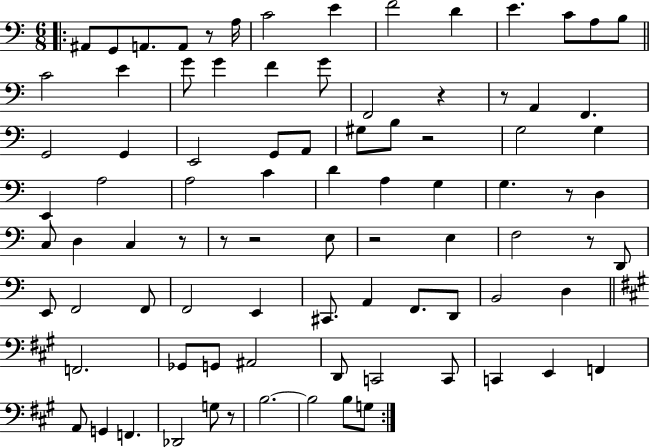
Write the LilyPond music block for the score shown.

{
  \clef bass
  \numericTimeSignature
  \time 6/8
  \key c \major
  \repeat volta 2 { \bar ".|:" ais,8 g,8 a,8. a,8 r8 a16 | c'2 e'4 | f'2 d'4 | e'4. c'8 a8 b8 | \break \bar "||" \break \key a \minor c'2 e'4 | g'8 g'4 f'4 g'8 | f,2 r4 | r8 a,4 f,4. | \break g,2 g,4 | e,2 g,8 a,8 | gis8 b8 r2 | g2 g4 | \break e,4 a2 | a2 c'4 | d'4 a4 g4 | g4. r8 d4 | \break c8 d4 c4 r8 | r8 r2 e8 | r2 e4 | f2 r8 d,8 | \break e,8 f,2 f,8 | f,2 e,4 | cis,8. a,4 f,8. d,8 | b,2 d4 | \break \bar "||" \break \key a \major f,2. | ges,8 g,8 ais,2 | d,8 c,2 c,8 | c,4 e,4 f,4 | \break a,8 g,4 f,4. | des,2 g8 r8 | b2.~ | b2 b8 g8 | \break }
}